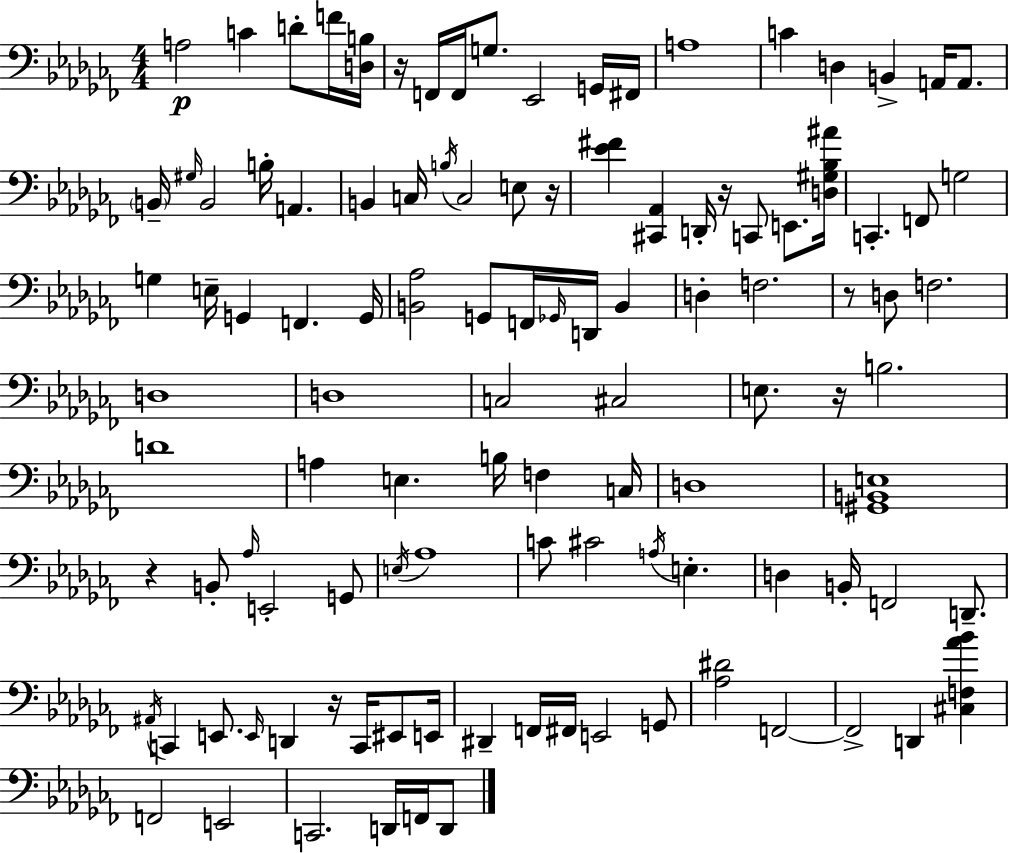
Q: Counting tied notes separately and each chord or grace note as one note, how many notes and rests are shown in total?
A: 110